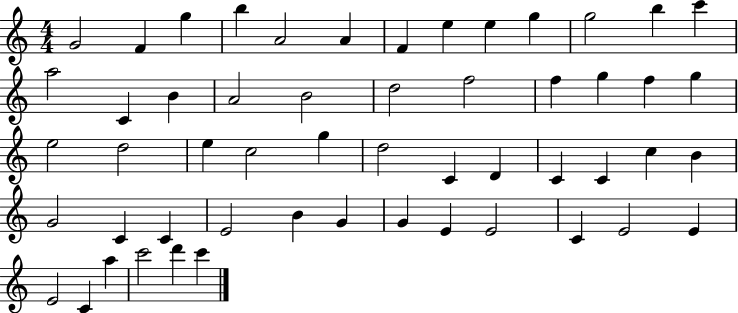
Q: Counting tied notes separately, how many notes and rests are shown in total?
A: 54